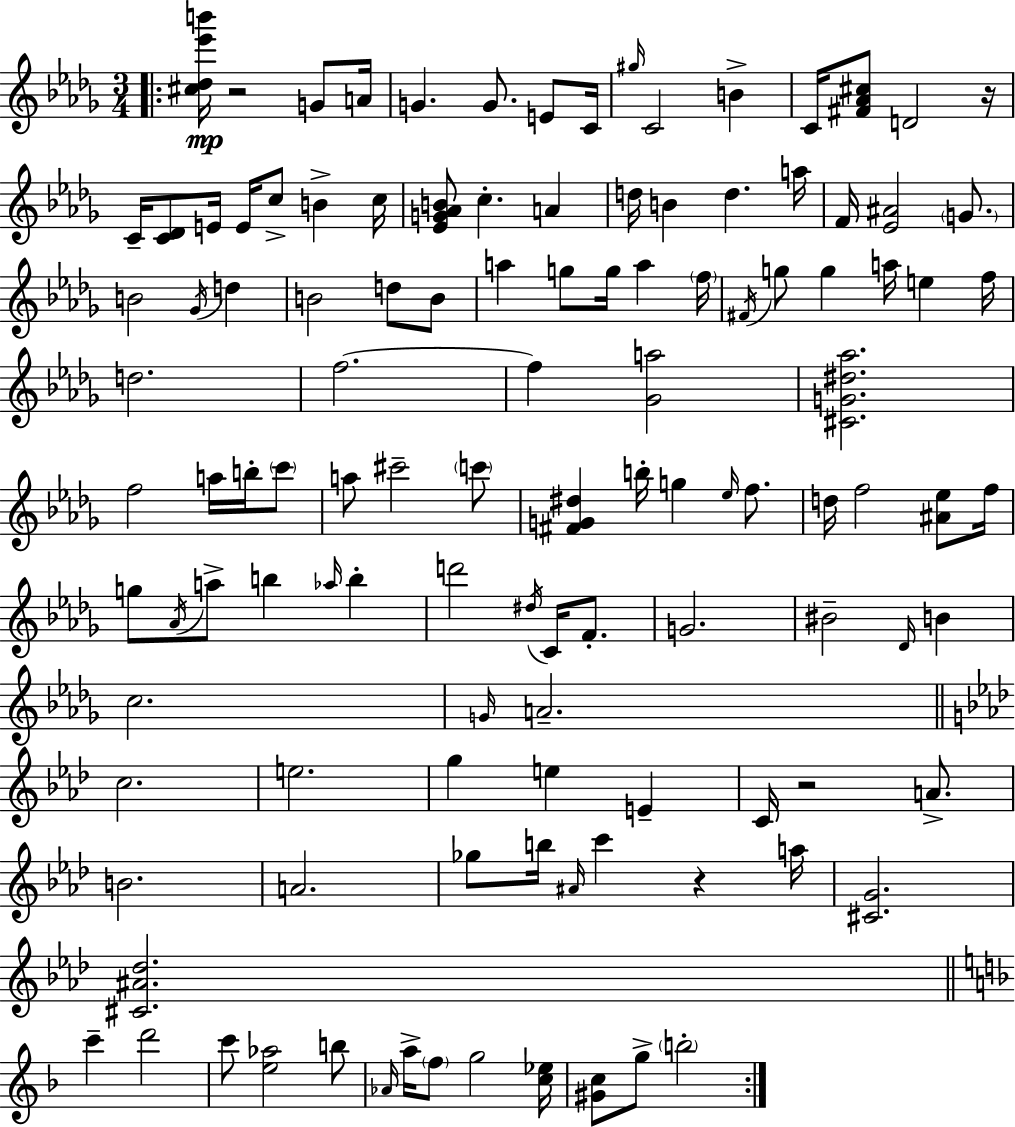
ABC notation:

X:1
T:
M:3/4
L:1/8
K:Bbm
|: !mp![^cde'=b']/2 z4 =G =A/2 | =G3 =G3/2 =E C/2 | {^g/2} C4 !accent!=B2 | C/2 [^FA^c] =D4 z/2 |
!tenuto!C/2 [CD] =E/2 =E/2 !accent!c !accent!=B2 c/2 | [E=GA=B] .c3 =A2 | =d/2 =B2 =d3 =a/2 | F/2 [E^A]4 =G3/2 |
=B4 {/G/2} =d2 | =B4 =d =B | =a2 =g =g/2 =a2 f/2 | {/^F/2} =g =g2 =a/2 =e2 =f/2 |
=d6 | f6- | f2 [G=a]4 | [^C=G^da]6 |
f4 =a/2 .=b/2 c' | =a !tenuto!^c'4 =c' | [^F=G^d]2 .=b/2 =g2 {e/2} =f3/2 | =d/2 f4 [^Ae] f/2 |
=g {/A/2} !accent!=a =b2 {_a/2} .=b2 | =d'4 {/^d/2} C/2 .F3/2 | =G6 | !tenuto!^B4 {D/2} =B2 |
c6 | {=G/2} !tenuto!=A6 ||
K:Ab
c6 | =e6 | g2 =e2 !tenuto!=E2 | C/2 z4 !accent!=A3/2 |
=B6 | =A6 | _g =b/2 {^A/2} c'2 z2 =a/2 | [^CG]6 |
[^C^Ad]6 ||
K:F
!tenuto!c'2 d'4 | c' [e_a]4 =b | {_A/2} !accent!=a/2 f g4 [c_e]/2 | [^Gc] !accent!=g .=b4 :|